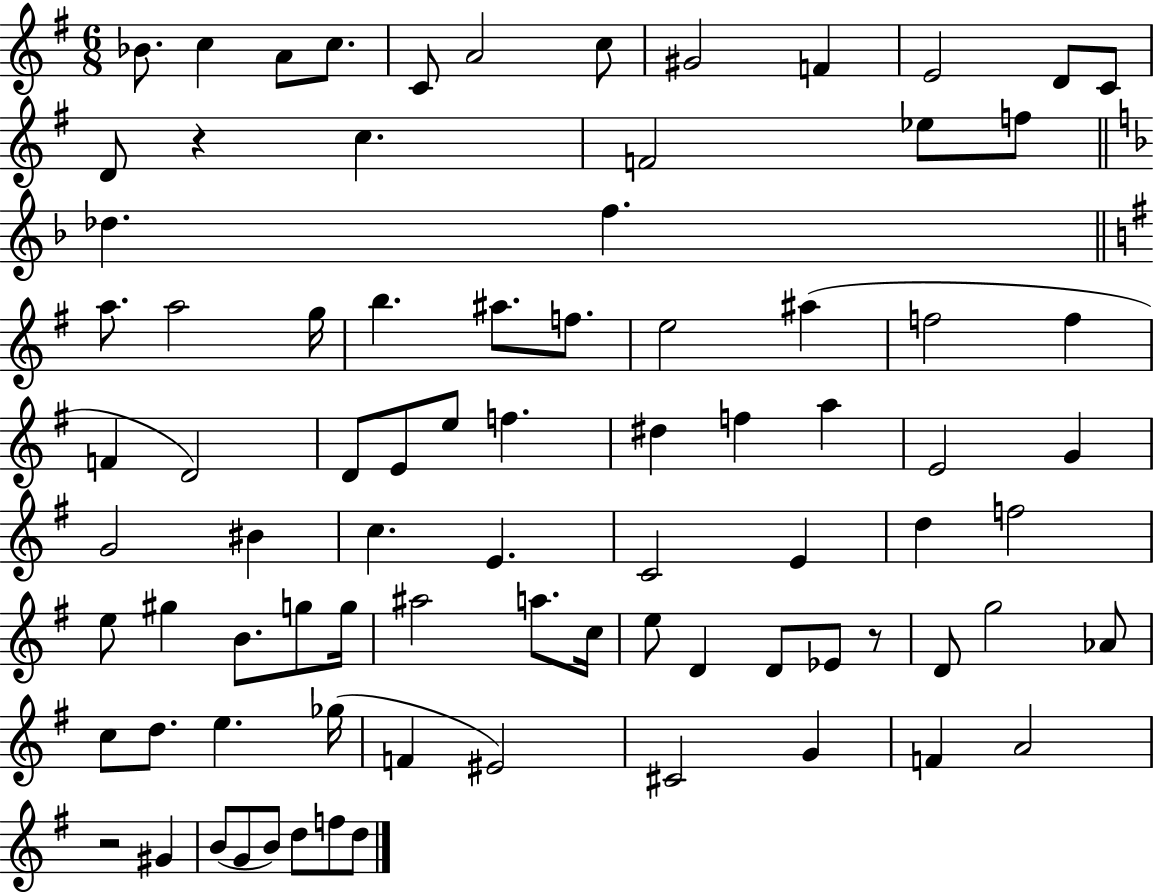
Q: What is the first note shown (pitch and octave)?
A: Bb4